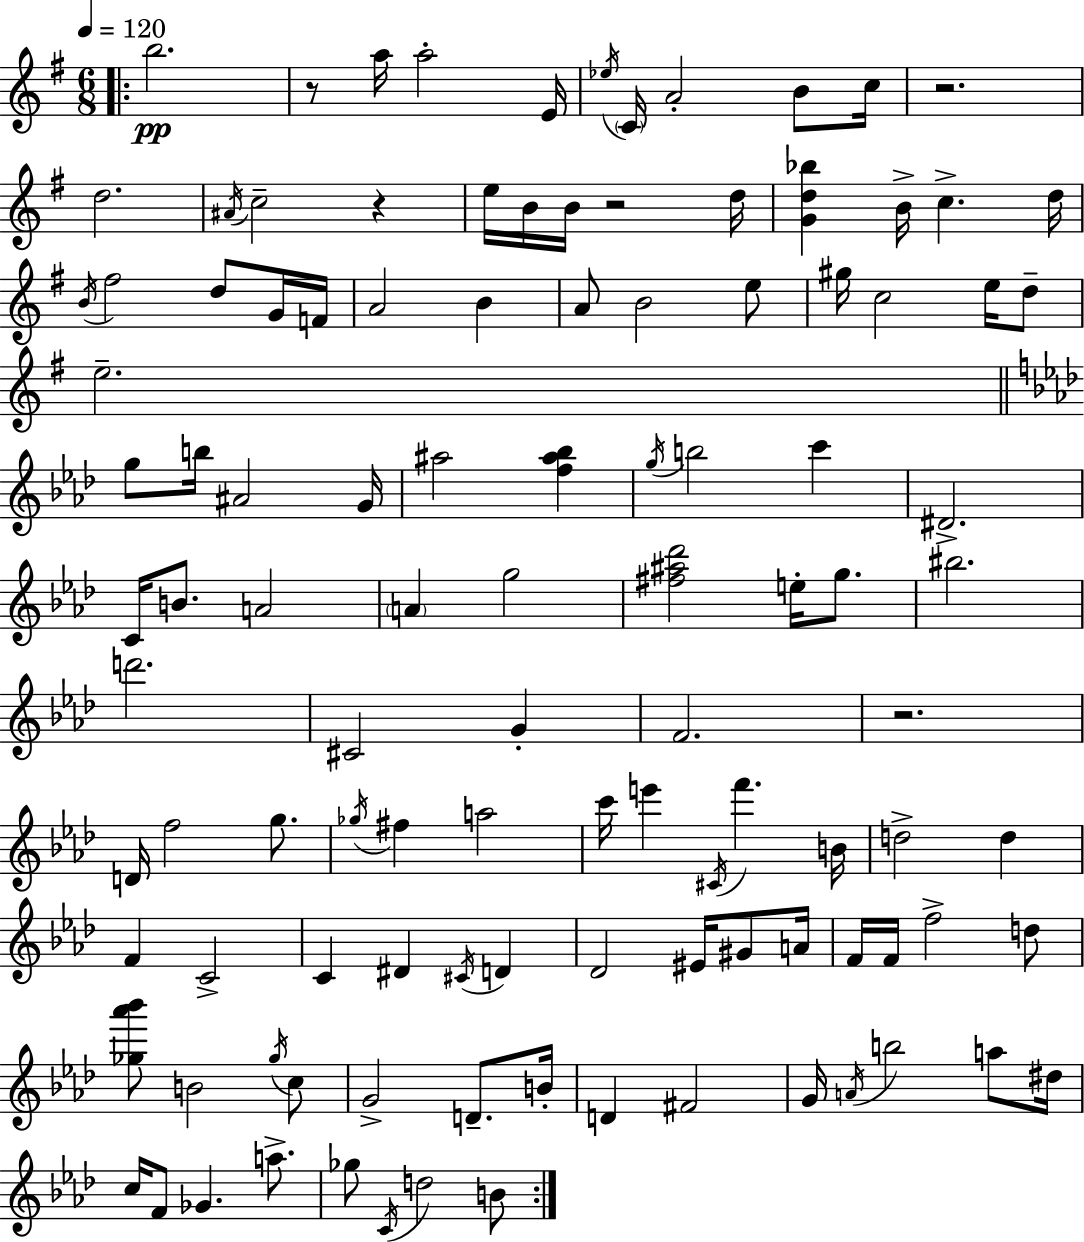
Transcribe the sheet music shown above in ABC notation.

X:1
T:
M:6/8
L:1/8
Q:1/4=120
K:Em
|: !pp!b6 | z a/2 .a4 E/2 | {/_e/2} C/2 .A4 B c/2 | z6 |
d6 | {/^A/2} !tenuto!c4 z2 | e/2 B/2 B/2 z4 d/2 | [Gd_b]2 !accent!=B/2 !accent!c3 d/2 |
{/B/2} f4 d G/2 =F/2 | A4 B2 | A B4 e | ^g/2 c4 e/2 !tenuto!d |
!tenuto!e6 ||
K:Ab
g =b/2 ^A4 G/2 | ^a4 [f^ab]2 | {/g/2} =b4 c'2 | !accent!^D6 |
C/2 =B3/2 =A4 | =A2 g4 | [^f^ad']4 .=e/2 g3/2 | ^b6 |
=d'6 | ^C4 .G2 | F6 | z6 |
=D/2 f4 g3/2 | {/_g/2} ^f2 =a4 | c'/2 =e'2 {/^C/2} f'3 =B/2 | !accent!=d4 =d2 |
F2 !accent!C4 | C2 ^D2 {/^C/2} =D2 | D4 ^E/2 ^G =A/2 | F/2 F/2 !accent!f4 =d |
[_ga'b'] =B4 {/_g/2} c | !accent!G4 !tenuto!=D3/2 .=B/2 | =D2 ^F4 | G/2 {/=A/2} =b4 =a ^d/2 |
c/2 F _G3 !accent!=a3/2 | _g {/C/2} =d4 =B :|